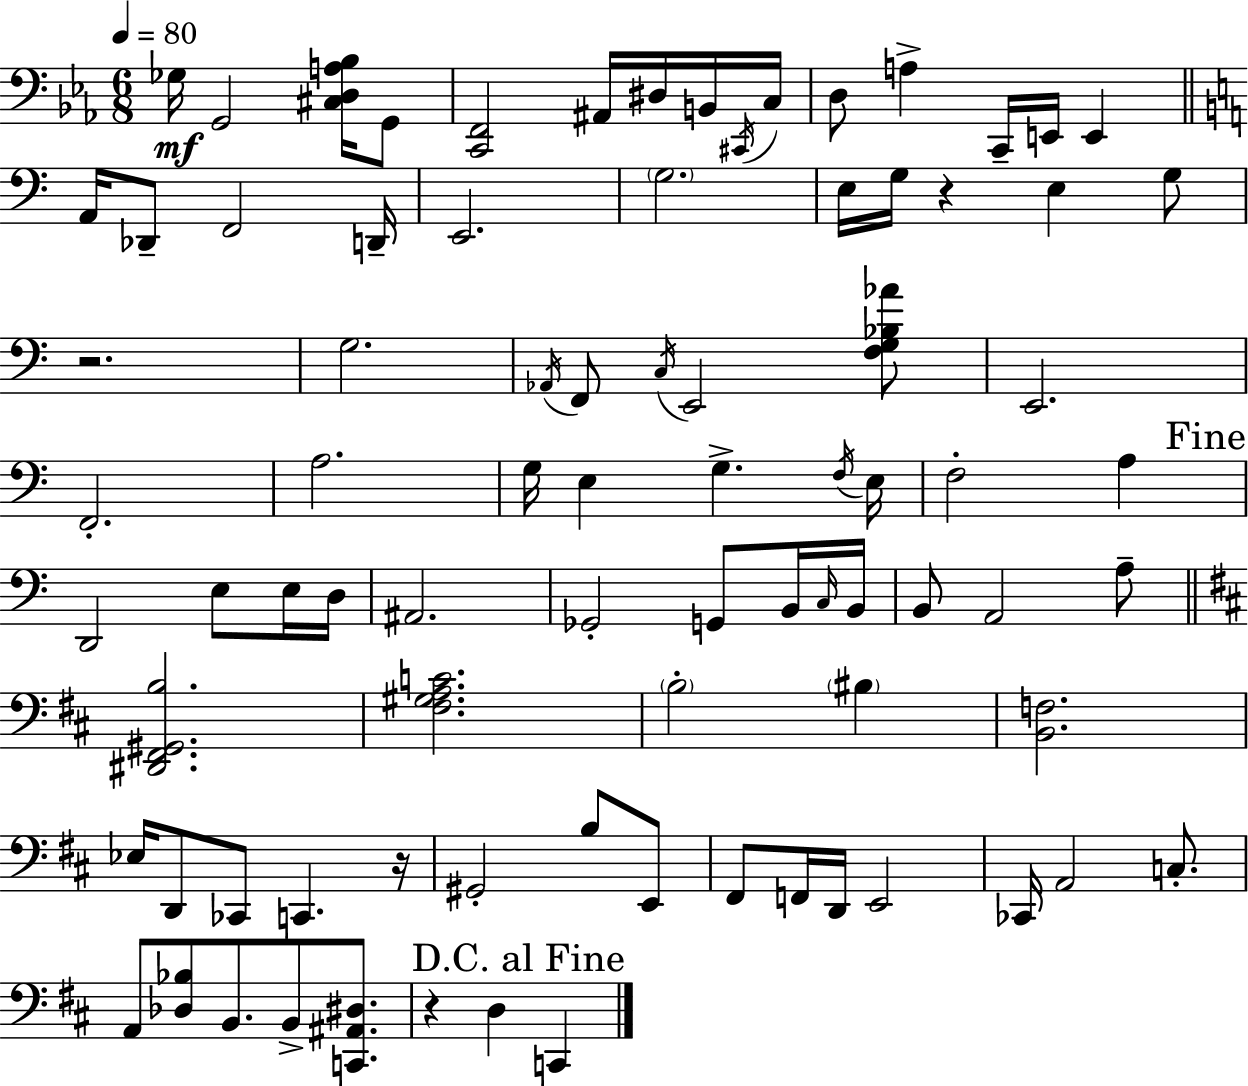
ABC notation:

X:1
T:
M:6/8
L:1/8
Q:1/4=80
K:Eb clef=bass
!mf!_G,/2 =G,,4 [^C,D,=A,B,]/2 =G,, | [C,,F,,]4 ^A,,/2 ^D,/2 =B,,/2 {/^C,,/2} =C,/2 | D, !accent!=A,2 !tenuto!C,,/2 =E,,/2 =E,,2 ||
K:C clef=bass
A,,/2 !tenuto!_D,, F,,4 !tenuto!=D,,/2 | E,,6 | G,6 | E,/2 G,/2 z2 E,2 G, |
z6 | G,6 | {/_A,,/2} F,, {/C,/2} E,,4 [F,G,_B,_A] | E,,6 |
.F,,6 | A,6 | G,/2 E,2 !accent!G,3 {/F,/2} E,/2 | .F,4 A,2 "^Fine"|
D,,4 E, E,/2 D,/2 | ^A,,6 | ._G,,4 =G,, B,,/2 {C,/2} B,,/2 | B,, A,,4 !tenuto!A, ||
K:D clef=bass
[^D,,F,,^G,,B,]6 | [F,^G,A,=C]6 | .B,4 ^B,2 | [B,,=F,]6 |
_E,/2 D,, _C,, =C,,3 z/2 | .^G,,4 B, E,, | F,, =F,,/2 D,,/2 E,,4 | _C,,/2 A,,4 .=C,3/2 |
A,, [_D,_B,] =B,,3/2 !accent!=B,, [=C,,^A,,^D,]3/2 | z2 D,2 =C,,2 "^D.C. al Fine"|]